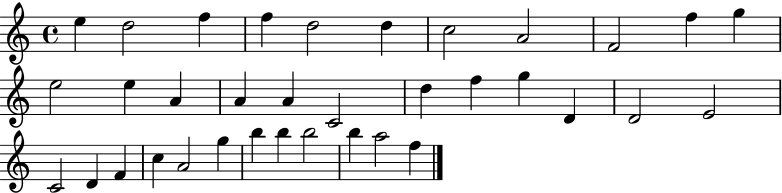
{
  \clef treble
  \time 4/4
  \defaultTimeSignature
  \key c \major
  e''4 d''2 f''4 | f''4 d''2 d''4 | c''2 a'2 | f'2 f''4 g''4 | \break e''2 e''4 a'4 | a'4 a'4 c'2 | d''4 f''4 g''4 d'4 | d'2 e'2 | \break c'2 d'4 f'4 | c''4 a'2 g''4 | b''4 b''4 b''2 | b''4 a''2 f''4 | \break \bar "|."
}